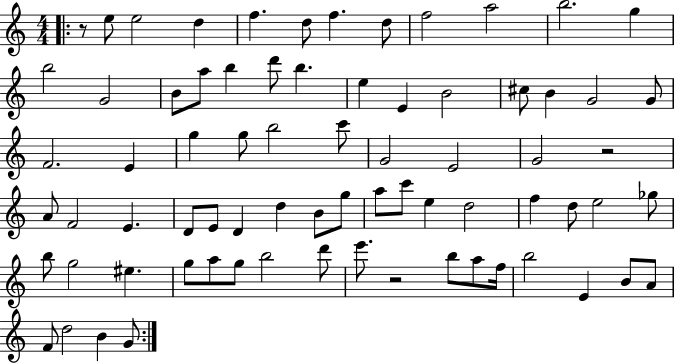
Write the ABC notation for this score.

X:1
T:
M:4/4
L:1/8
K:C
|: z e e4 d2 | f3 d f3 d | f4 a4 | b6 g2 |
b4 G4 | B a b2 d' b3 | e2 E2 B4 | ^c B2 G4 G |
F6 E2 | g2 g b4 c' | G4 E4 | G4 z4 |
A F4 E3 | D E D2 d2 B g | a c' e2 d4 | f2 d e4 _g |
b g4 ^e3 | g a g b4 d' | e'3/2 z4 b a f/2 | b4 E2 B A |
F d4 B2 G :|